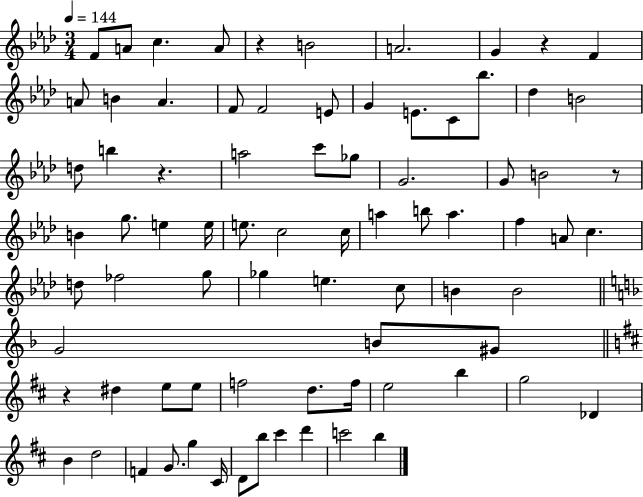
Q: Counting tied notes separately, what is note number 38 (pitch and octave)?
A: A5